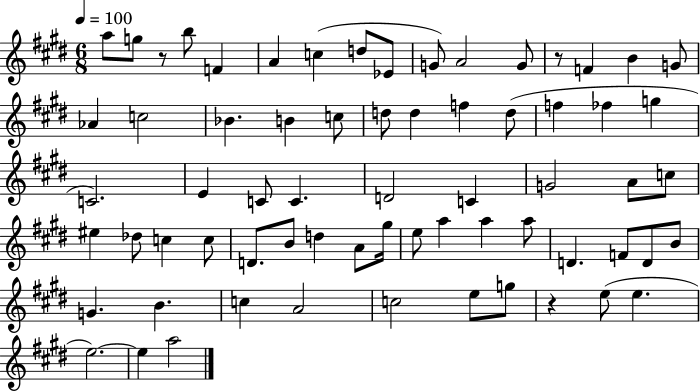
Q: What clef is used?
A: treble